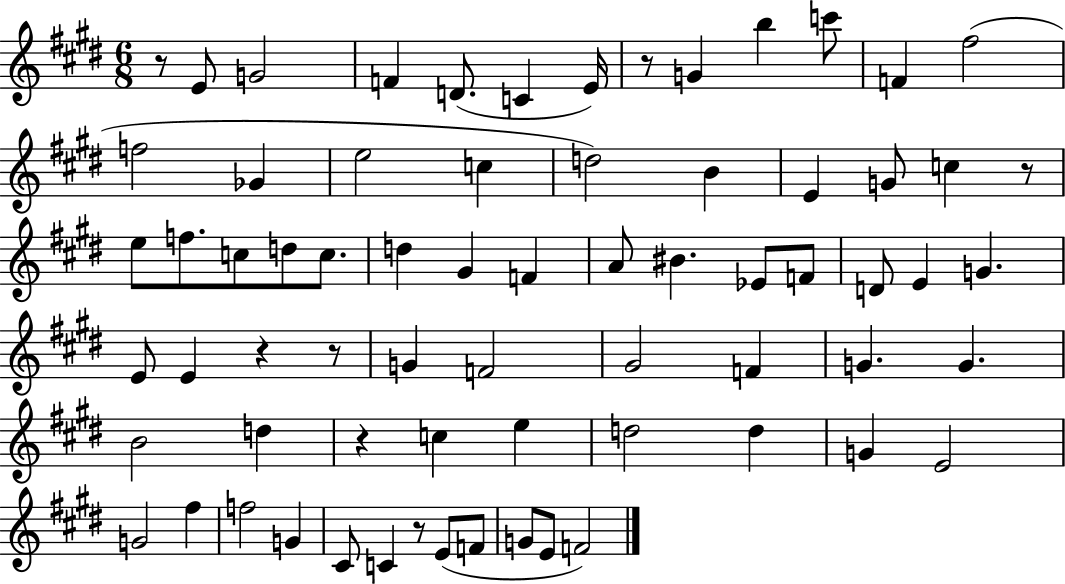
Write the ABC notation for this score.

X:1
T:
M:6/8
L:1/8
K:E
z E =G4 | =F2 (=D3/2 =C2 E/2) | z =G2 b2 =c' | =F2 (^f4 |
=f4 _G2 | e4 =c2 | =d4) B2 | E2 =G =c2 z |
e =f3/2 =c =d =c3/2 | =d2 G2 =F2 | A ^B3 _E =F | =D E2 =G3 |
E E2 z2 z | =G2 =F4 | G4 =F2 | =G3 =G3 |
B4 =d2 | z2 =c2 e2 | =d4 =d2 | =G2 E4 |
=G4 f2 | =f4 =G2 | C =C2 z (E =F | =G E =F4) |]